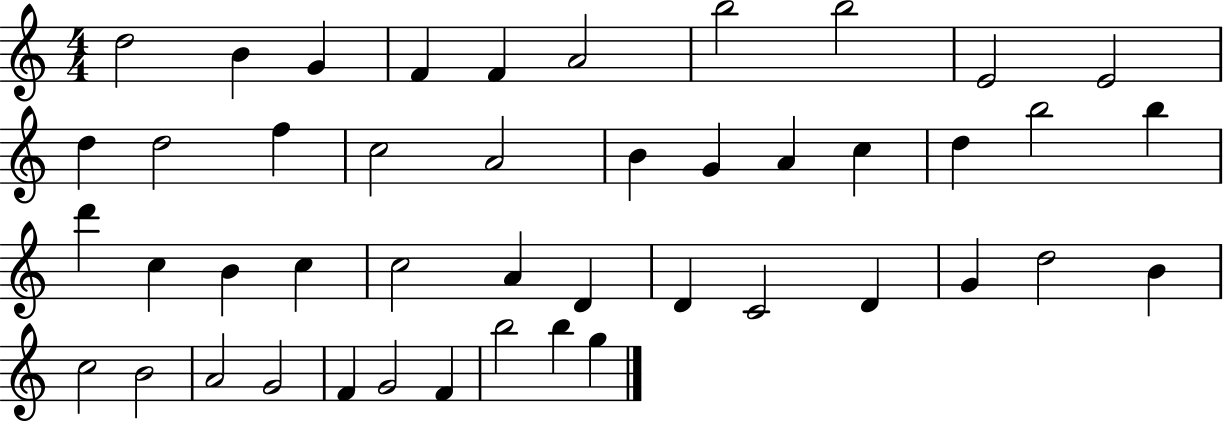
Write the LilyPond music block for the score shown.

{
  \clef treble
  \numericTimeSignature
  \time 4/4
  \key c \major
  d''2 b'4 g'4 | f'4 f'4 a'2 | b''2 b''2 | e'2 e'2 | \break d''4 d''2 f''4 | c''2 a'2 | b'4 g'4 a'4 c''4 | d''4 b''2 b''4 | \break d'''4 c''4 b'4 c''4 | c''2 a'4 d'4 | d'4 c'2 d'4 | g'4 d''2 b'4 | \break c''2 b'2 | a'2 g'2 | f'4 g'2 f'4 | b''2 b''4 g''4 | \break \bar "|."
}